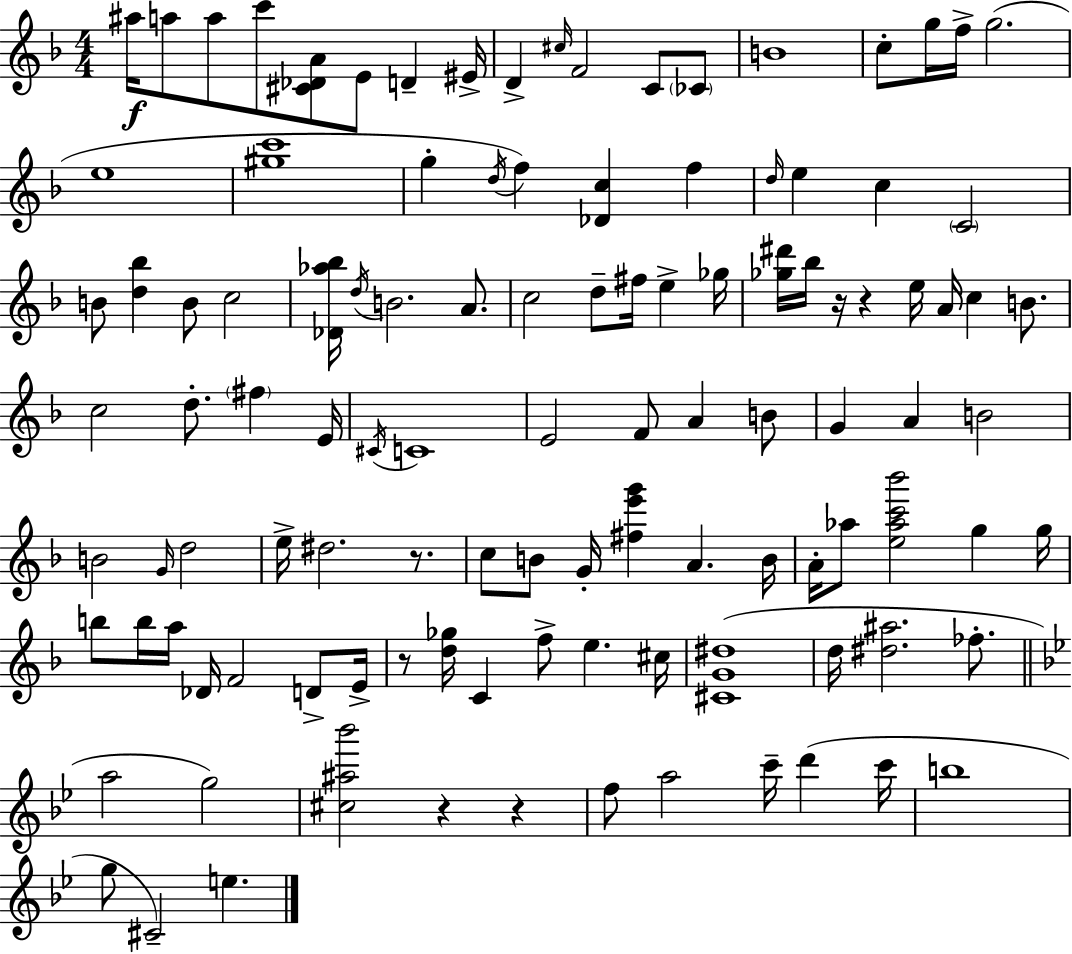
{
  \clef treble
  \numericTimeSignature
  \time 4/4
  \key f \major
  ais''16\f a''8 a''8 c'''8 <cis' des' a'>8 e'8 d'4-- eis'16-> | d'4-> \grace { cis''16 } f'2 c'8 \parenthesize ces'8 | b'1 | c''8-. g''16 f''16-> g''2.( | \break e''1 | <gis'' c'''>1 | g''4-. \acciaccatura { d''16 }) f''4 <des' c''>4 f''4 | \grace { d''16 } e''4 c''4 \parenthesize c'2 | \break b'8 <d'' bes''>4 b'8 c''2 | <des' aes'' bes''>16 \acciaccatura { d''16 } b'2. a'8. | c''2 d''8-- fis''16 e''4-> ges''16 | <ges'' dis'''>16 bes''16 r16 r4 e''16 a'16 c''4 b'8. | \break c''2 d''8.-. \parenthesize fis''4 e'16 | \acciaccatura { cis'16 } c'1 | e'2 f'8 a'4 b'8 | g'4 a'4 b'2 | \break b'2 \grace { g'16 } d''2 | e''16-> dis''2. r8. | c''8 b'8 g'16-. <fis'' e''' g'''>4 a'4. b'16 | a'16-. aes''8 <e'' aes'' c''' bes'''>2 g''4 g''16 | \break b''8 b''16 a''16 des'16 f'2 d'8-> e'16-> | r8 <d'' ges''>16 c'4 f''8-> e''4. cis''16 | <cis' g' dis''>1( | d''16 <dis'' ais''>2. fes''8.-. | \break \bar "||" \break \key bes \major a''2 g''2) | <cis'' ais'' bes'''>2 r4 r4 | f''8 a''2 c'''16-- d'''4( c'''16 | b''1 | \break g''8 cis'2--) e''4. | \bar "|."
}